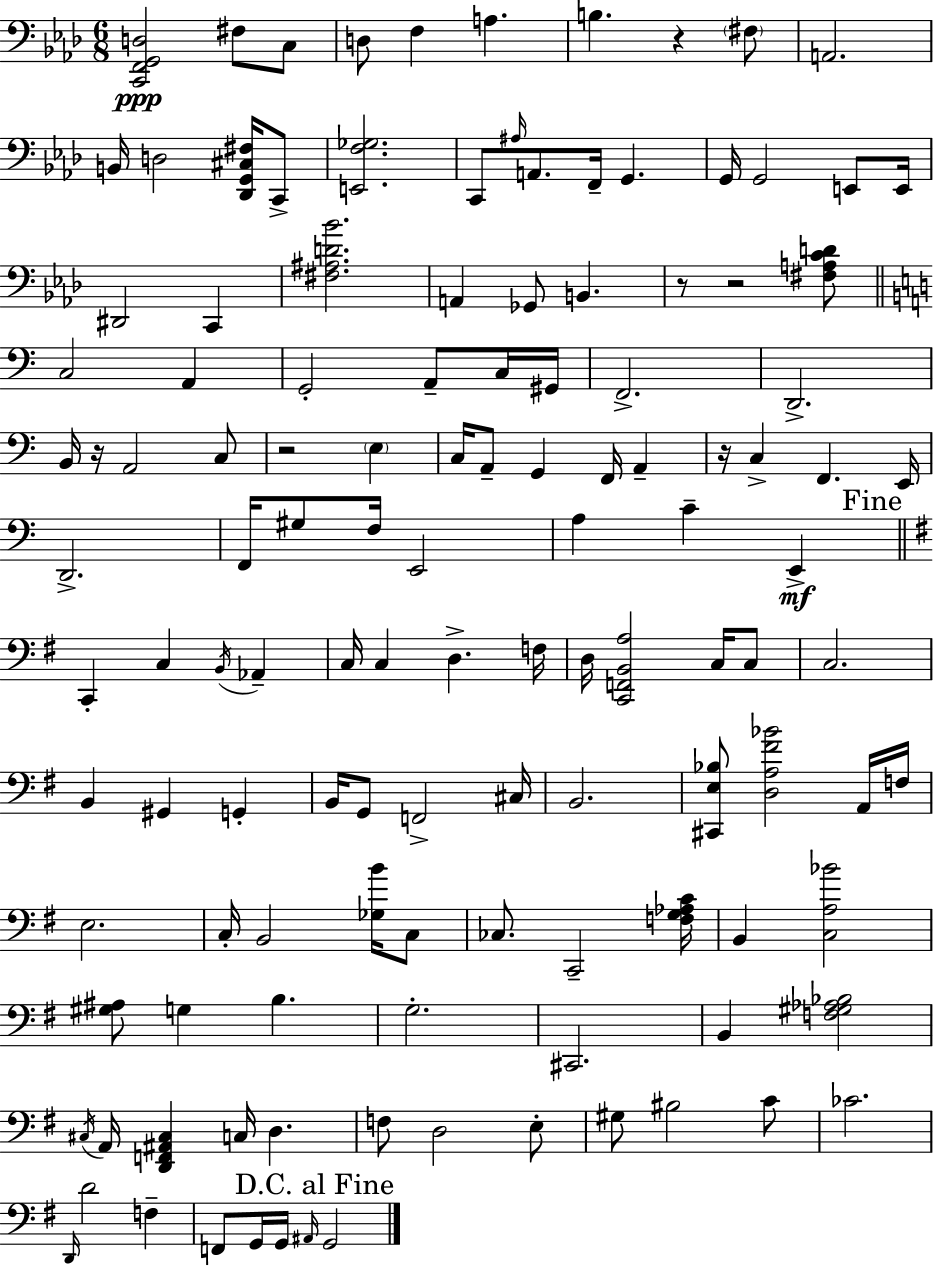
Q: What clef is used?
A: bass